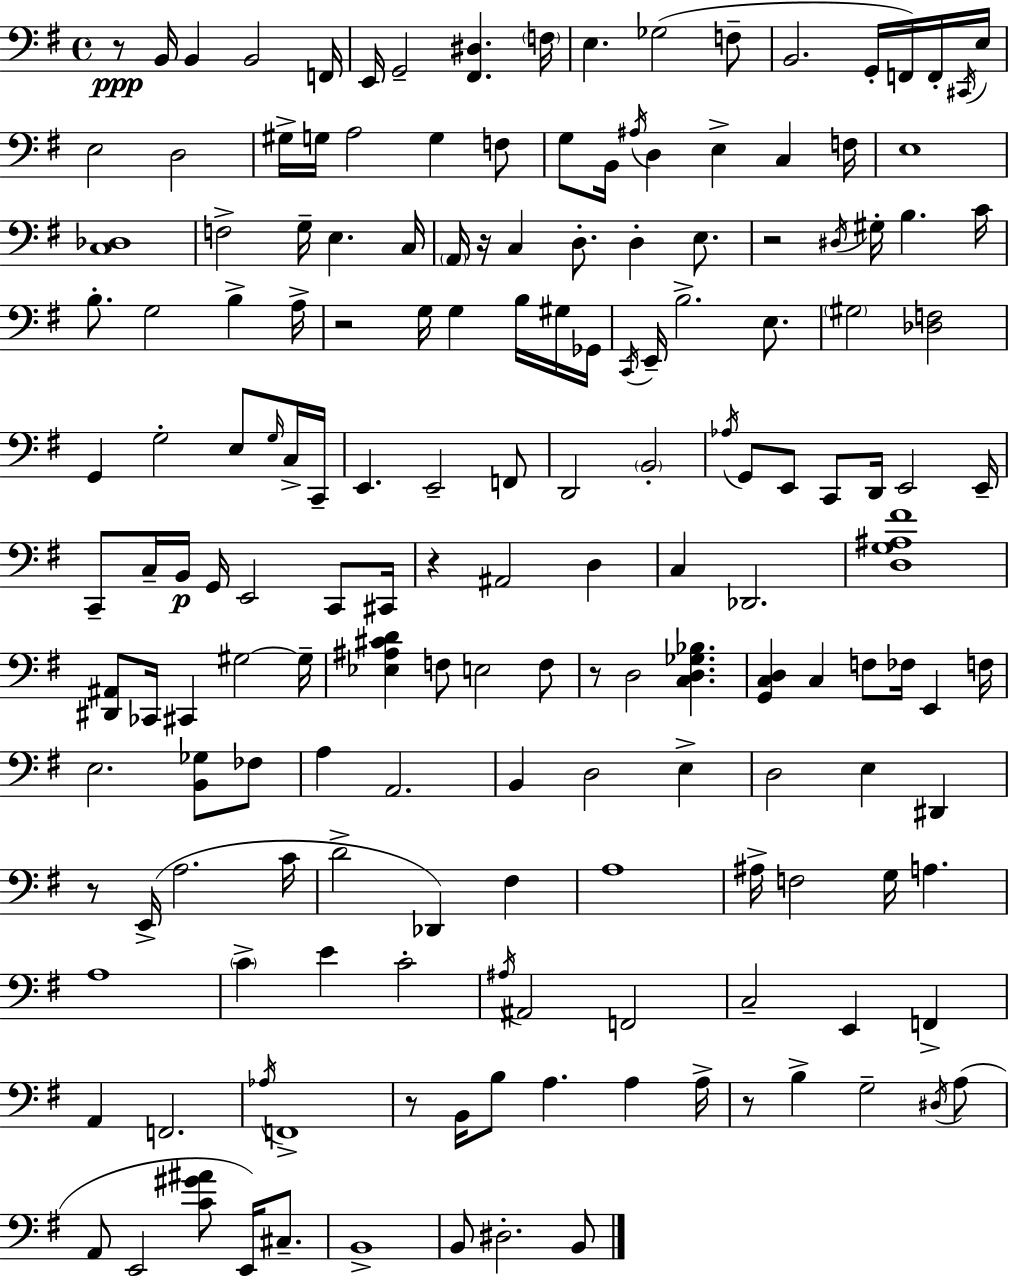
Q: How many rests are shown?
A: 9